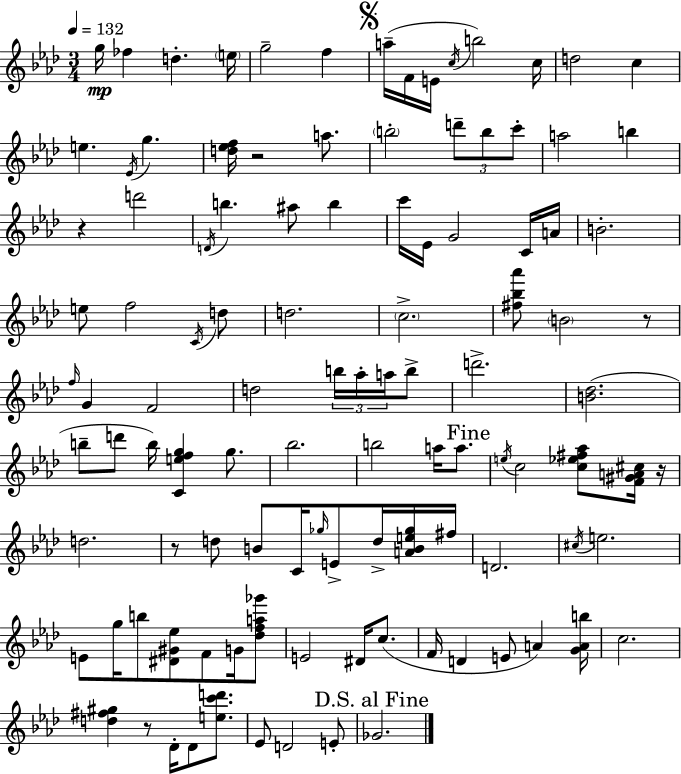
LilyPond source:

{
  \clef treble
  \numericTimeSignature
  \time 3/4
  \key aes \major
  \tempo 4 = 132
  g''16\mp fes''4 d''4.-. \parenthesize e''16 | g''2-- f''4 | \mark \markup { \musicglyph "scripts.segno" } a''16--( f'16 e'16 \acciaccatura { c''16 } b''2) c''16 | d''2 c''4 | \break e''4. \acciaccatura { ees'16 } g''4. | <d'' ees'' f''>16 r2 a''8. | \parenthesize b''2-. \tuplet 3/2 { d'''8-- b''8 c'''8-. } | a''2 b''4 | \break r4 d'''2 | \acciaccatura { d'16 } b''4. ais''8 b''4 | c'''16 ees'16 g'2 c'16 a'16 | b'2.-. | \break e''8 f''2 \acciaccatura { c'16 } d''8 | d''2. | \parenthesize c''2.-> | <fis'' bes'' aes'''>8 \parenthesize b'2 r8 | \break \grace { f''16 } g'4 f'2 | d''2 \tuplet 3/2 { b''16 aes''16-. a''16 } b''8-> | d'''2.-> | <b' des''>2.( | \break b''8-- d'''8 b''16) <c' e'' f'' g''>4 g''8. | bes''2. | b''2 a''16 a''8. | \once \override Score.RehearsalMark.break-visibility = #begin-of-line-invisible \once \override Score.RehearsalMark.self-alignment-X = #RIGHT \mark "Fine" \acciaccatura { e''16 } c''2 <c'' ees'' fis'' aes''>8 <f' gis' a' cis''>16 r16 | \break d''2. | r8 d''8 b'8 c'16 \grace { ges''16 } e'8-> d''16-> <a' b' e'' ges''>16 fis''16 | d'2. | \acciaccatura { cis''16 } e''2. | \break e'8 g''16 b''8 <dis' gis' ees''>8 f'8 g'16 <des'' f'' a'' ges'''>8 | e'2 dis'16 c''8.( | f'16 d'4 e'8 a'4) <g' a' b''>16 | c''2. | \break <d'' fis'' gis''>4 r8 des'16-. des'8 <e'' c''' d'''>8. | ees'8 d'2 e'8-. | ges'2. | \once \override Score.RehearsalMark.break-visibility = #begin-of-line-invisible \once \override Score.RehearsalMark.self-alignment-X = #RIGHT \mark "D.S. al Fine" \bar "|."
}